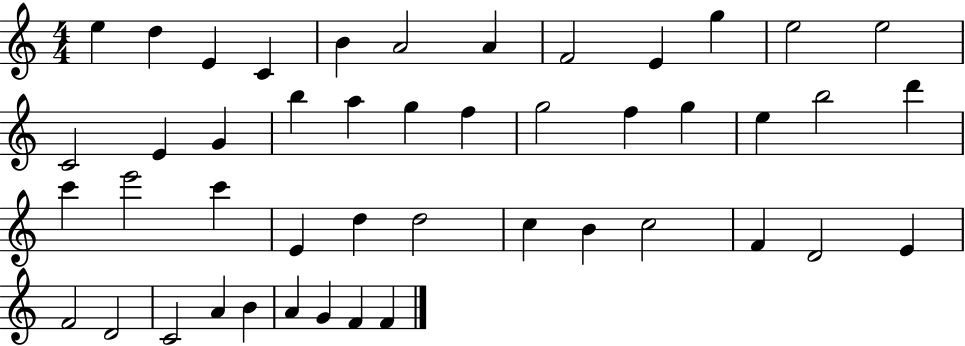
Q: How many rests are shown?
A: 0